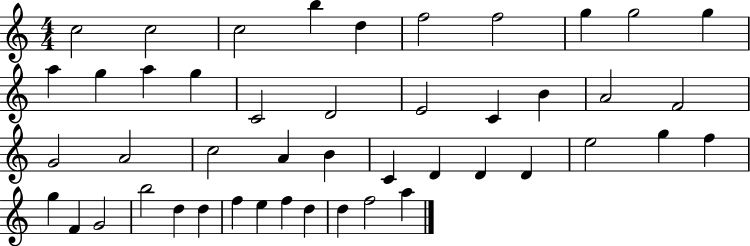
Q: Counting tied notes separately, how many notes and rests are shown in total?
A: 46